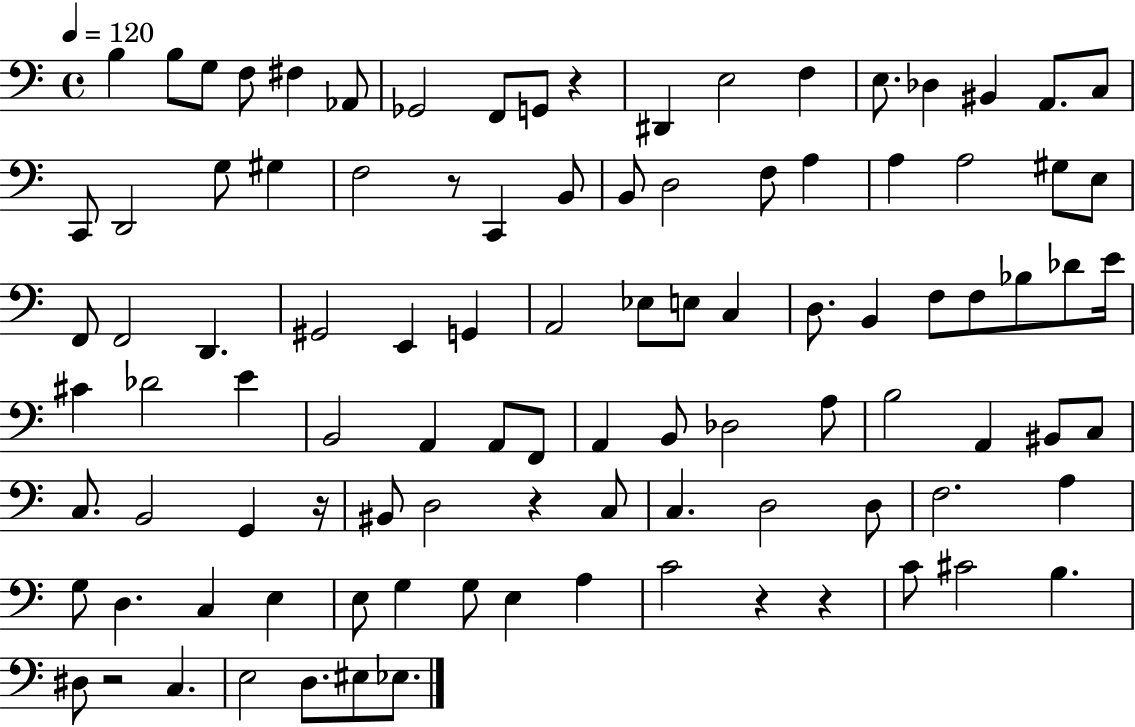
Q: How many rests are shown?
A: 7